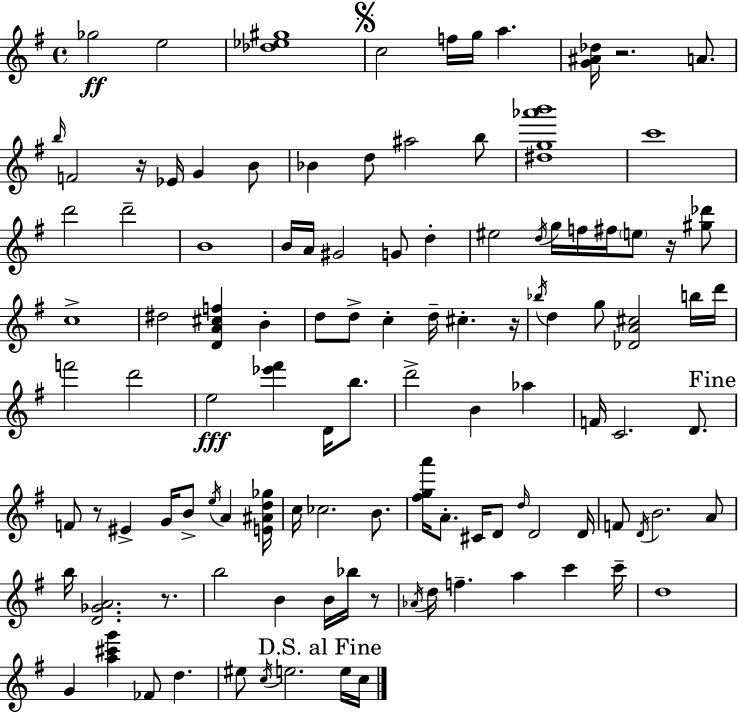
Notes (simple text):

Gb5/h E5/h [Db5,Eb5,G#5]/w C5/h F5/s G5/s A5/q. [G4,A#4,Db5]/s R/h. A4/e. {B5/s} F4/h R/s Eb4/s G4/q B4/e Bb4/q D5/e A#5/h B5/e [D#5,G5,Ab6,B6]/w C6/w D6/h D6/h B4/w B4/s A4/s G#4/h G4/e D5/q E#5/h {D5/s} G5/s F5/s F#5/s E5/e R/s [G#5,Db6]/e C5/w D#5/h [D4,A4,C#5,F5]/q B4/q D5/e D5/e C5/q D5/s C#5/q. R/s {Bb5/s} D5/q G5/e [Db4,A4,C#5]/h B5/s D6/s F6/h D6/h E5/h [Eb6,F#6]/q D4/s B5/e. D6/h B4/q Ab5/q F4/s C4/h. D4/e. F4/e R/e E#4/q G4/s B4/e {E5/s} A4/q [E4,A#4,D5,Gb5]/s C5/s Cb5/h. B4/e. [F#5,G5,A6]/s A4/e. C#4/s D4/e {D5/s} D4/h D4/s F4/e {D4/s} B4/h. A4/e B5/s [D4,Gb4,A4]/h. R/e. B5/h B4/q B4/s Bb5/s R/e {Ab4/s} D5/s F5/q. A5/q C6/q C6/s D5/w G4/q [A5,C#6,G6]/q Fb4/e D5/q. E#5/e {C5/s} E5/h. E5/s C5/s